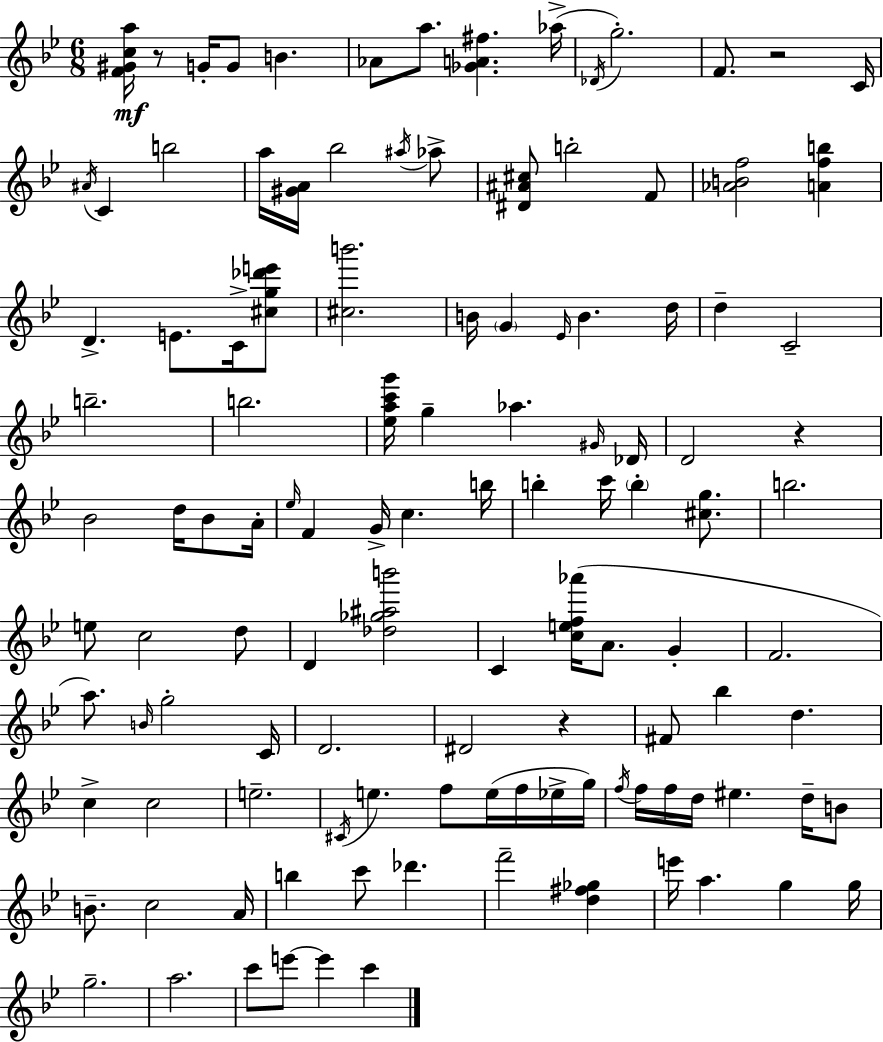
[F4,G#4,C5,A5]/s R/e G4/s G4/e B4/q. Ab4/e A5/e. [Gb4,A4,F#5]/q. Ab5/s {Db4/s} G5/h. F4/e. R/h C4/s {A#4/s} C4/q B5/h A5/s [G#4,A4]/s Bb5/h {A#5/s} Ab5/e [D#4,A#4,C#5]/e B5/h F4/e [Ab4,B4,F5]/h [A4,F5,B5]/q D4/q. E4/e. C4/s [C#5,G5,Db6,E6]/e [C#5,B6]/h. B4/s G4/q {Eb4/s} B4/q. D5/s D5/q C4/h B5/h. B5/h. [Eb5,A5,C6,G6]/s G5/q Ab5/q. {G#4/s} Db4/s D4/h R/q Bb4/h D5/s Bb4/e A4/s {Eb5/s} F4/q G4/s C5/q. B5/s B5/q C6/s B5/q [C#5,G5]/e. B5/h. E5/e C5/h D5/e D4/q [Db5,Gb5,A#5,B6]/h C4/q [C5,E5,F5,Ab6]/s A4/e. G4/q F4/h. A5/e. {B4/s} G5/h C4/s D4/h. D#4/h R/q F#4/e Bb5/q D5/q. C5/q C5/h E5/h. {C#4/s} E5/q. F5/e E5/s F5/s Eb5/s G5/s {F5/s} F5/s F5/s D5/s E#5/q. D5/s B4/e B4/e. C5/h A4/s B5/q C6/e Db6/q. F6/h [D5,F#5,Gb5]/q E6/s A5/q. G5/q G5/s G5/h. A5/h. C6/e E6/e E6/q C6/q